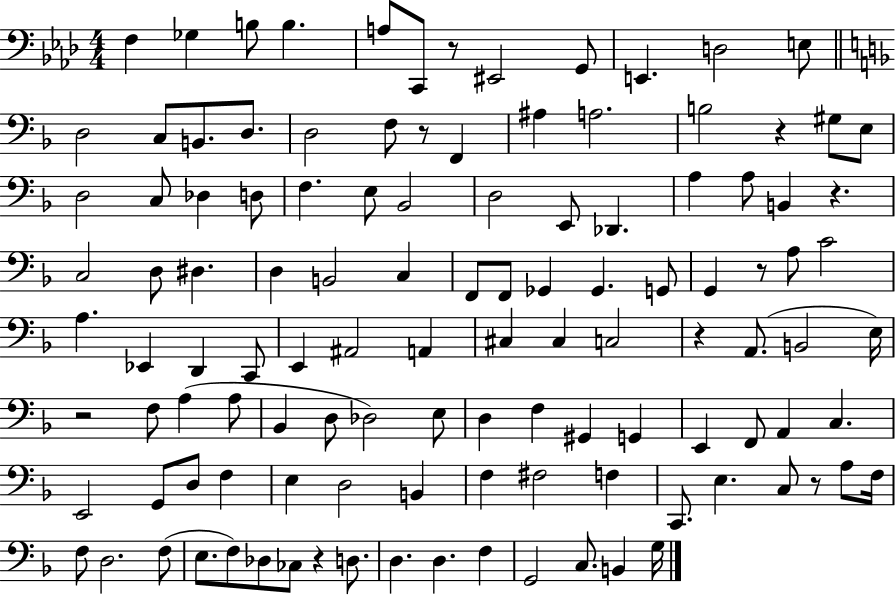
F3/q Gb3/q B3/e B3/q. A3/e C2/e R/e E#2/h G2/e E2/q. D3/h E3/e D3/h C3/e B2/e. D3/e. D3/h F3/e R/e F2/q A#3/q A3/h. B3/h R/q G#3/e E3/e D3/h C3/e Db3/q D3/e F3/q. E3/e Bb2/h D3/h E2/e Db2/q. A3/q A3/e B2/q R/q. C3/h D3/e D#3/q. D3/q B2/h C3/q F2/e F2/e Gb2/q Gb2/q. G2/e G2/q R/e A3/e C4/h A3/q. Eb2/q D2/q C2/e E2/q A#2/h A2/q C#3/q C#3/q C3/h R/q A2/e. B2/h E3/s R/h F3/e A3/q A3/e Bb2/q D3/e Db3/h E3/e D3/q F3/q G#2/q G2/q E2/q F2/e A2/q C3/q. E2/h G2/e D3/e F3/q E3/q D3/h B2/q F3/q F#3/h F3/q C2/e. E3/q. C3/e R/e A3/e F3/s F3/e D3/h. F3/e E3/e. F3/e Db3/e Cb3/e R/q D3/e. D3/q. D3/q. F3/q G2/h C3/e. B2/q G3/s